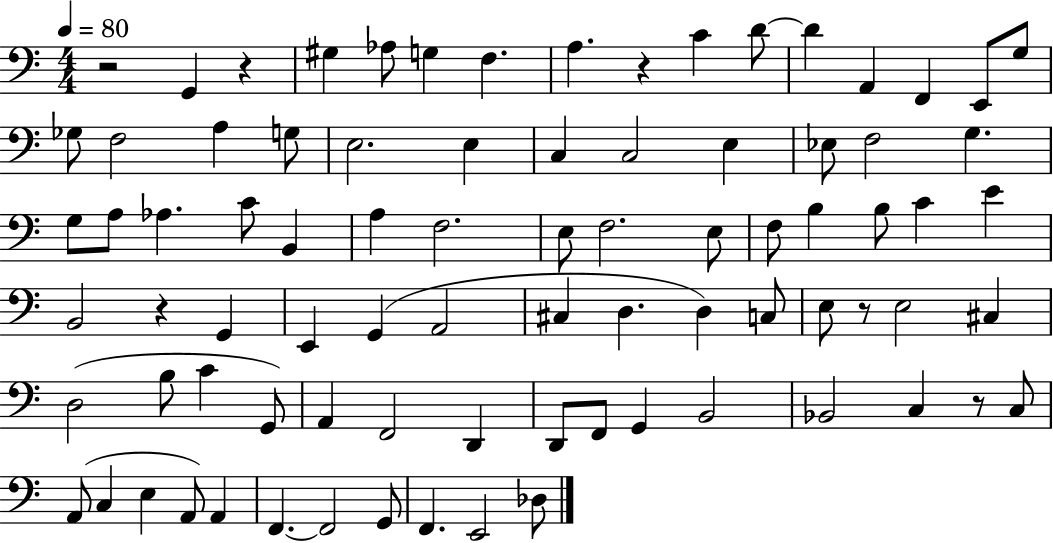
{
  \clef bass
  \numericTimeSignature
  \time 4/4
  \key c \major
  \tempo 4 = 80
  r2 g,4 r4 | gis4 aes8 g4 f4. | a4. r4 c'4 d'8~ | d'4 a,4 f,4 e,8 g8 | \break ges8 f2 a4 g8 | e2. e4 | c4 c2 e4 | ees8 f2 g4. | \break g8 a8 aes4. c'8 b,4 | a4 f2. | e8 f2. e8 | f8 b4 b8 c'4 e'4 | \break b,2 r4 g,4 | e,4 g,4( a,2 | cis4 d4. d4) c8 | e8 r8 e2 cis4 | \break d2( b8 c'4 g,8) | a,4 f,2 d,4 | d,8 f,8 g,4 b,2 | bes,2 c4 r8 c8 | \break a,8( c4 e4 a,8) a,4 | f,4.~ f,2 g,8 | f,4. e,2 des8 | \bar "|."
}